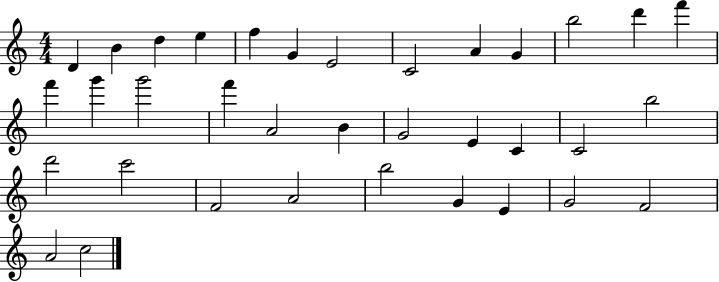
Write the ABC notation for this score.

X:1
T:
M:4/4
L:1/8
K:C
D2 B2 d2 e2 | f2 G2 E4 | C4 A2 G2 | b4 d'2 f'2 |
f'2 g'2 g'4 | f'2 A4 B2 | G4 E2 C2 | C4 b4 |
d'4 c'4 | F4 A4 | b4 G2 E2 | G4 F4 |
A4 c4 |]